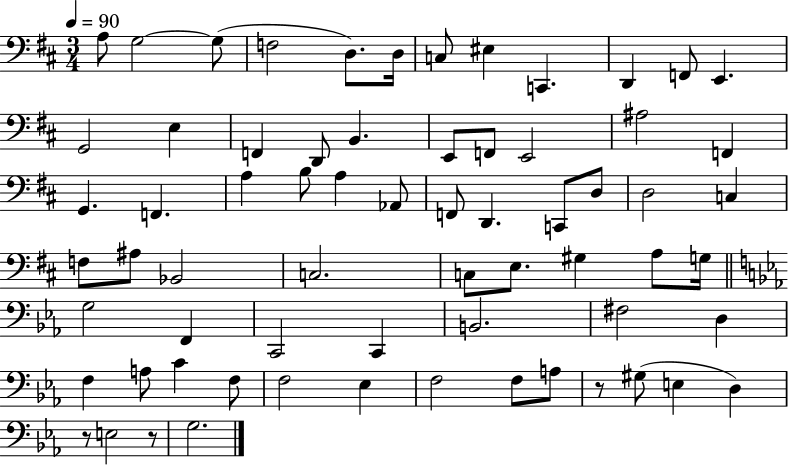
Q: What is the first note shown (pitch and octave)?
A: A3